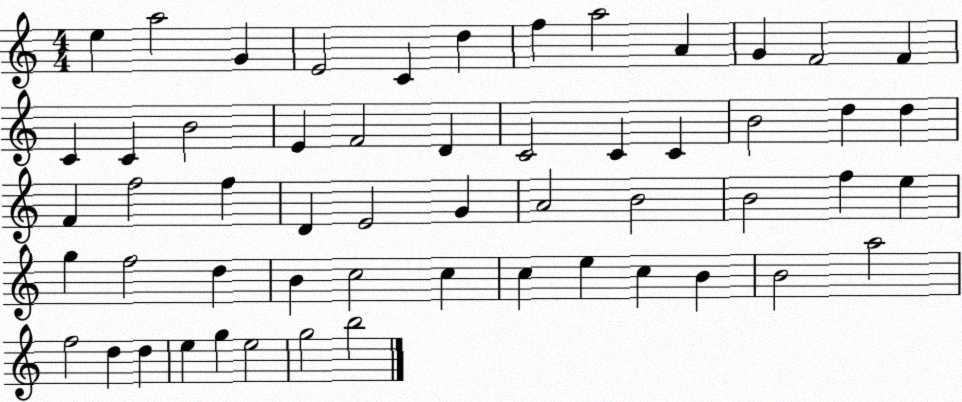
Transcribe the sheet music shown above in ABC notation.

X:1
T:
M:4/4
L:1/8
K:C
e2 a4 G2 | E4 C2 d2 | f2 a4 A2 | G2 F4 F2 |
C2 C2 B4 | E2 F4 D2 | C4 C2 C2 | B4 d2 d2 |
F2 f4 f2 | D2 E4 G2 | A4 B4 | B4 f2 e2 |
g2 f4 d2 | B2 c4 c2 | c2 e2 c2 B2 | B4 a4 |
f4 d2 d2 | e2 g2 e4 | g4 b4 |]